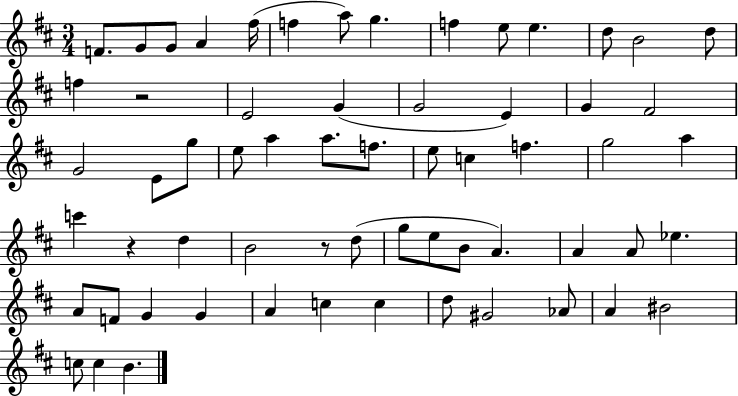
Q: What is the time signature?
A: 3/4